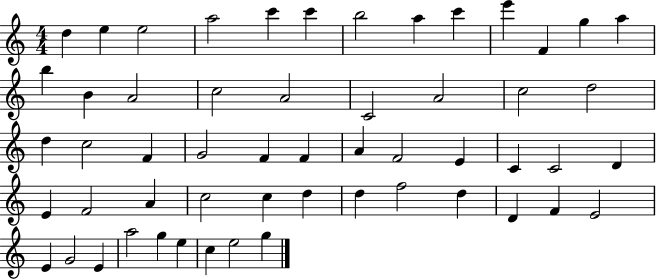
D5/q E5/q E5/h A5/h C6/q C6/q B5/h A5/q C6/q E6/q F4/q G5/q A5/q B5/q B4/q A4/h C5/h A4/h C4/h A4/h C5/h D5/h D5/q C5/h F4/q G4/h F4/q F4/q A4/q F4/h E4/q C4/q C4/h D4/q E4/q F4/h A4/q C5/h C5/q D5/q D5/q F5/h D5/q D4/q F4/q E4/h E4/q G4/h E4/q A5/h G5/q E5/q C5/q E5/h G5/q